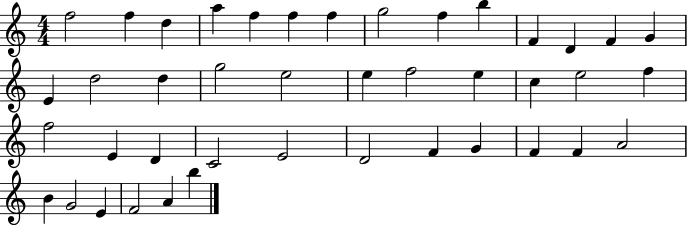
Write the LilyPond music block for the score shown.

{
  \clef treble
  \numericTimeSignature
  \time 4/4
  \key c \major
  f''2 f''4 d''4 | a''4 f''4 f''4 f''4 | g''2 f''4 b''4 | f'4 d'4 f'4 g'4 | \break e'4 d''2 d''4 | g''2 e''2 | e''4 f''2 e''4 | c''4 e''2 f''4 | \break f''2 e'4 d'4 | c'2 e'2 | d'2 f'4 g'4 | f'4 f'4 a'2 | \break b'4 g'2 e'4 | f'2 a'4 b''4 | \bar "|."
}